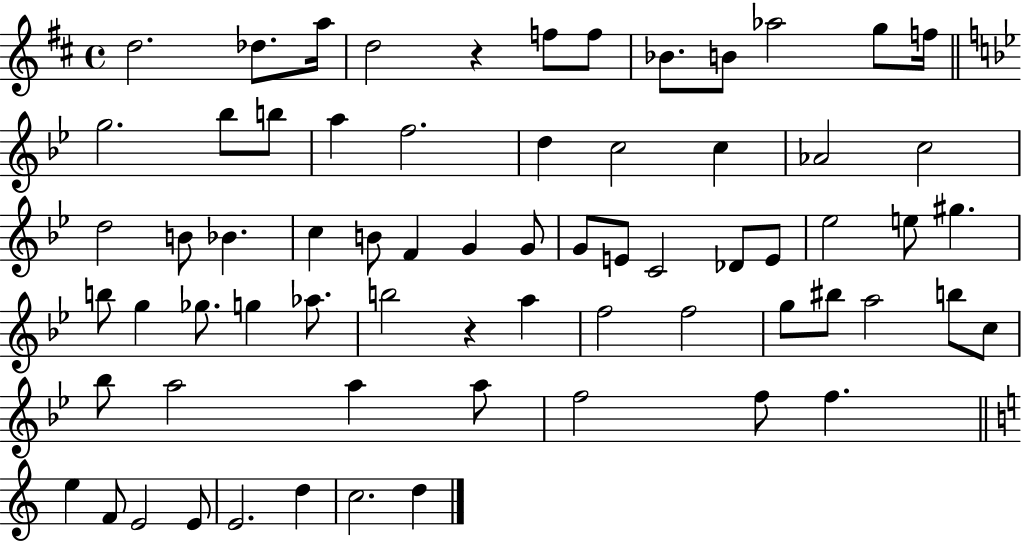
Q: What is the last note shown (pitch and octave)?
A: D5